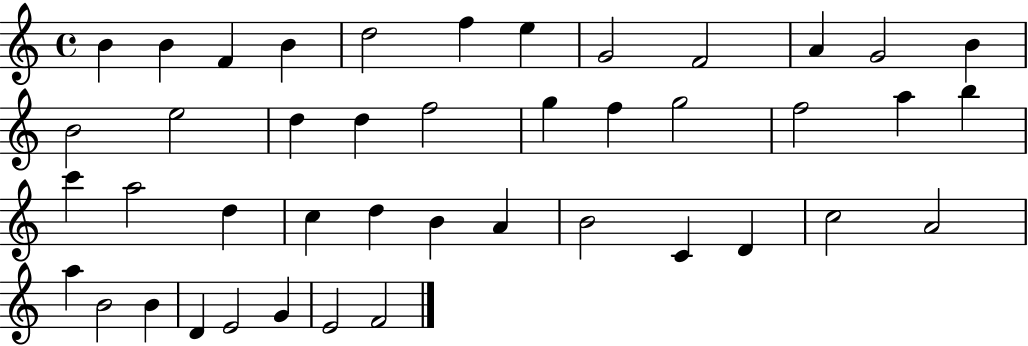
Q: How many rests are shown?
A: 0